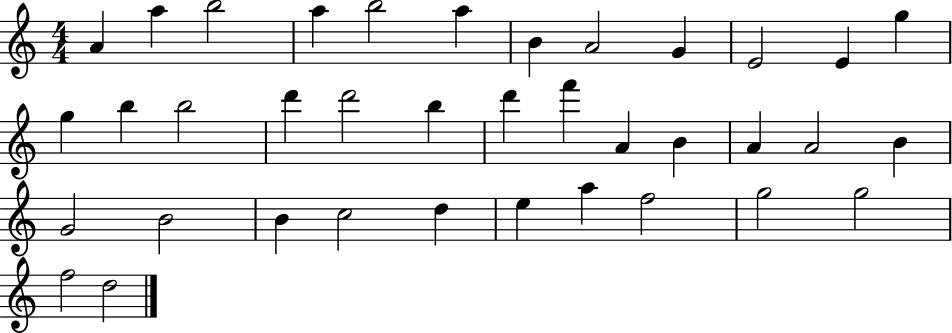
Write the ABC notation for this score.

X:1
T:
M:4/4
L:1/8
K:C
A2 a2 b4 | a2 b4 a2 | B2 A4 G2 | E4 E2 g2 |
g2 b2 b4 | d'2 d'4 b2 | d'2 f'2 A2 B2 | A2 A4 B2 |
G4 B4 | B2 c4 d2 | e2 a2 f4 | g4 g4 |
f4 d4 |]